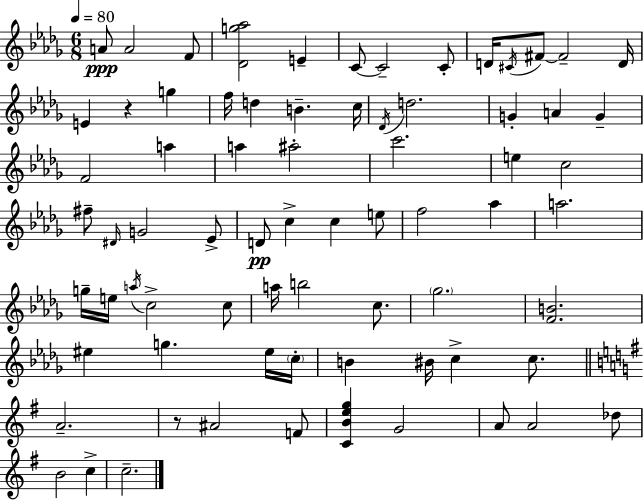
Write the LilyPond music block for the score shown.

{
  \clef treble
  \numericTimeSignature
  \time 6/8
  \key bes \minor
  \tempo 4 = 80
  a'8\ppp a'2 f'8 | <des' g'' aes''>2 e'4-- | c'8~ c'2-- c'8-. | d'16 \acciaccatura { cis'16 } fis'8~ fis'2-- d'16 | \break e'4 r4 g''4 | f''16 d''4 b'4.-- c''16 | \acciaccatura { des'16 } d''2. | g'4-. a'4 g'4-- | \break f'2 a''4 | a''4 ais''2-. | c'''2. | e''4 c''2 | \break fis''8-- \grace { dis'16 } g'2 ees'8-> | d'8\pp c''4-> c''4 e''8 | f''2 aes''4 | a''2. | \break g''16-- e''16 \acciaccatura { a''16 } c''2-> c''8 | a''16 b''2 c''8. | \parenthesize ges''2. | <f' b'>2. | \break eis''4 g''4. eis''16 \parenthesize c''16-. | b'4 bis'16 c''4-> c''8. | \bar "||" \break \key e \minor a'2.-- | r8 ais'2 f'8 | <c' b' e'' g''>4 g'2 | a'8 a'2 des''8 | \break b'2 c''4-> | c''2.-- | \bar "|."
}